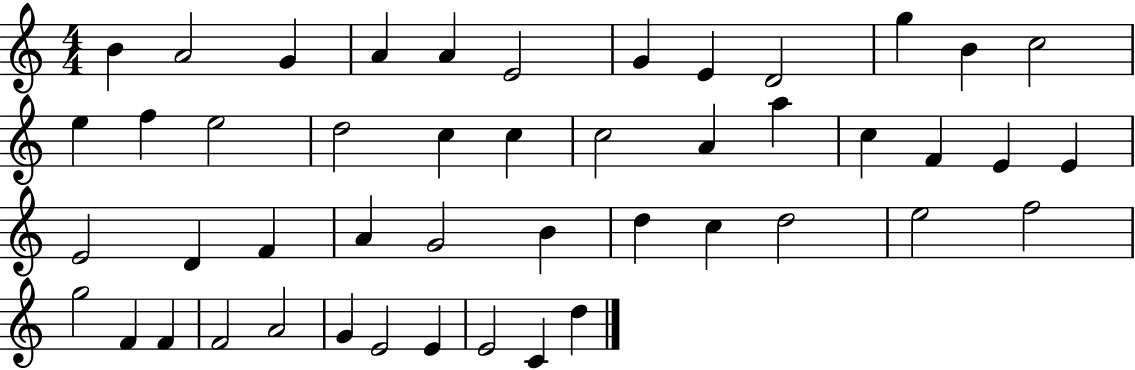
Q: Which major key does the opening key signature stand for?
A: C major